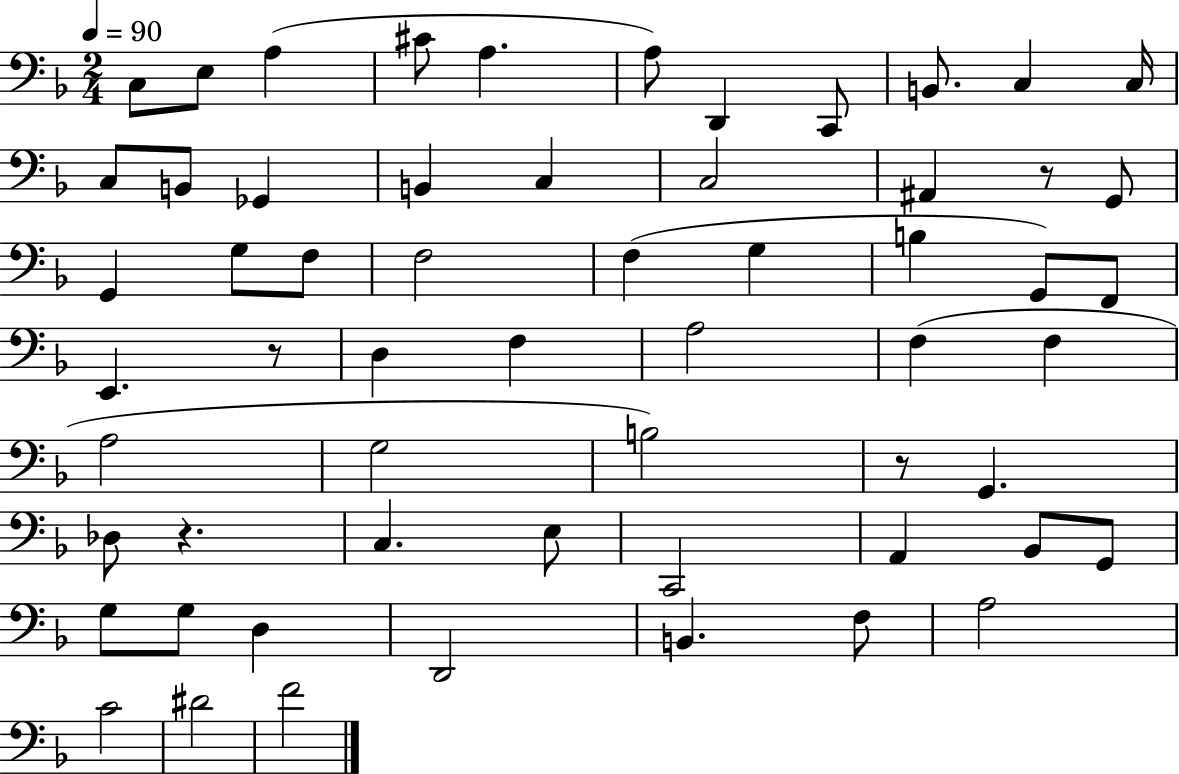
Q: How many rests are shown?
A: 4